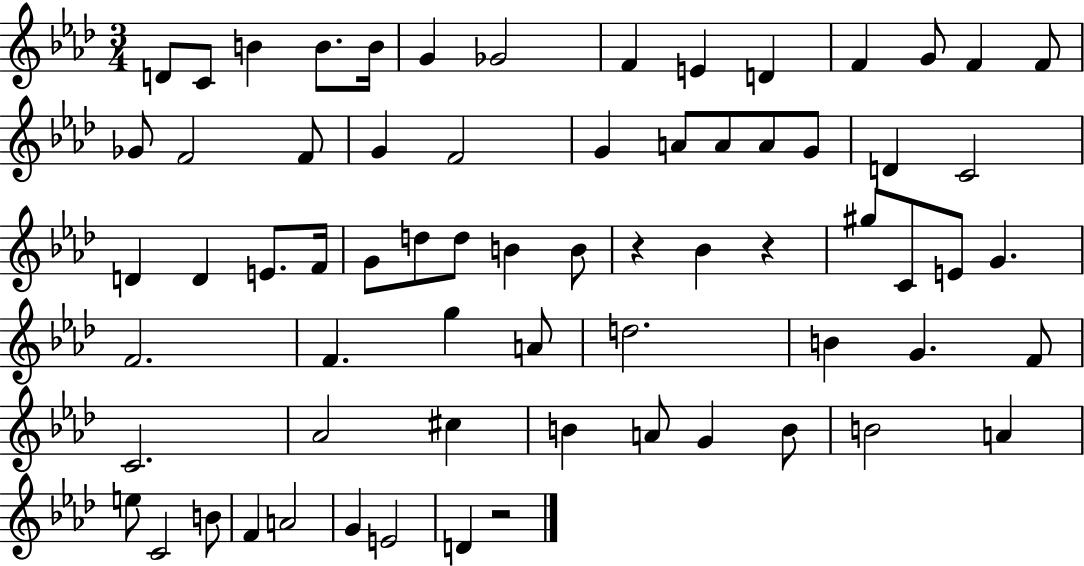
{
  \clef treble
  \numericTimeSignature
  \time 3/4
  \key aes \major
  d'8 c'8 b'4 b'8. b'16 | g'4 ges'2 | f'4 e'4 d'4 | f'4 g'8 f'4 f'8 | \break ges'8 f'2 f'8 | g'4 f'2 | g'4 a'8 a'8 a'8 g'8 | d'4 c'2 | \break d'4 d'4 e'8. f'16 | g'8 d''8 d''8 b'4 b'8 | r4 bes'4 r4 | gis''8 c'8 e'8 g'4. | \break f'2. | f'4. g''4 a'8 | d''2. | b'4 g'4. f'8 | \break c'2. | aes'2 cis''4 | b'4 a'8 g'4 b'8 | b'2 a'4 | \break e''8 c'2 b'8 | f'4 a'2 | g'4 e'2 | d'4 r2 | \break \bar "|."
}